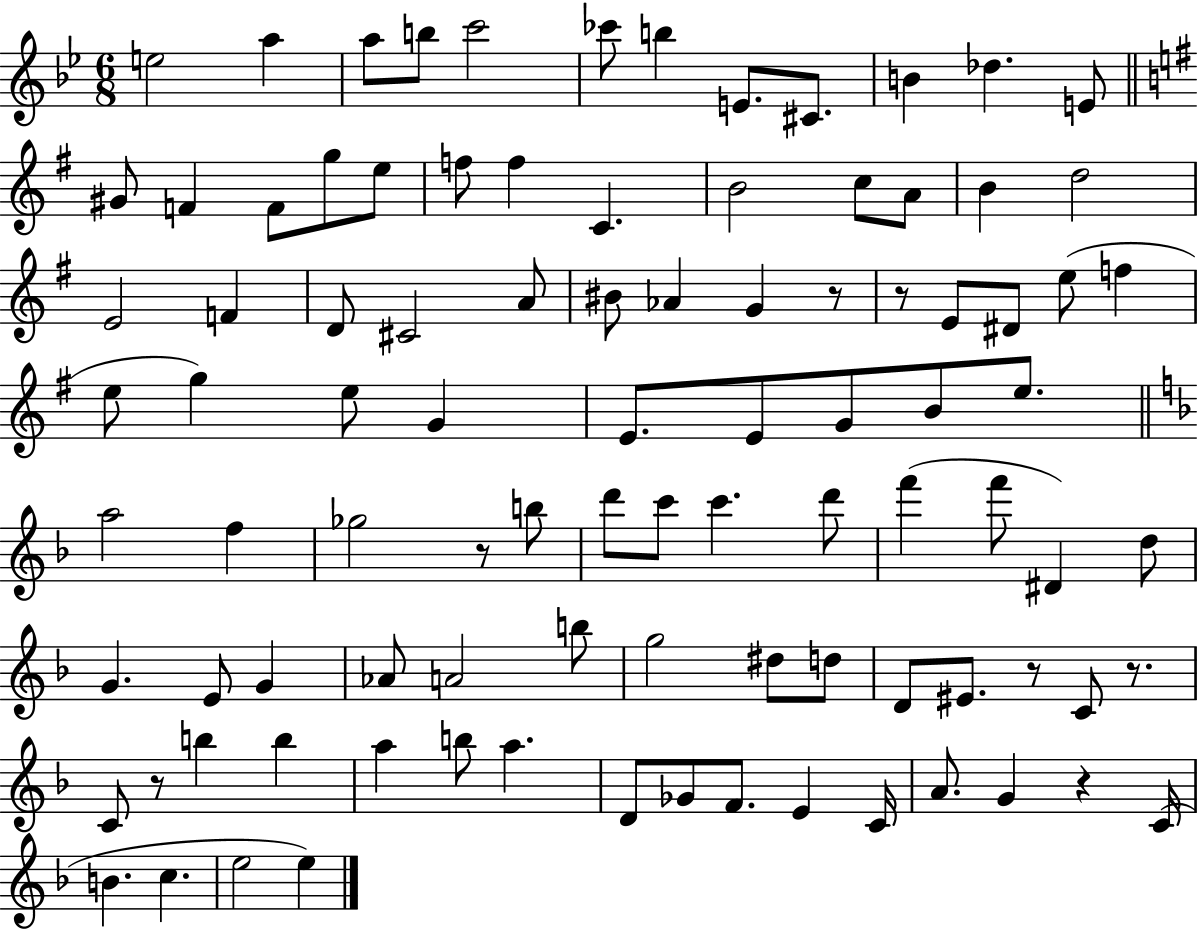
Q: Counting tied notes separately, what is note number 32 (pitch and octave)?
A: Ab4